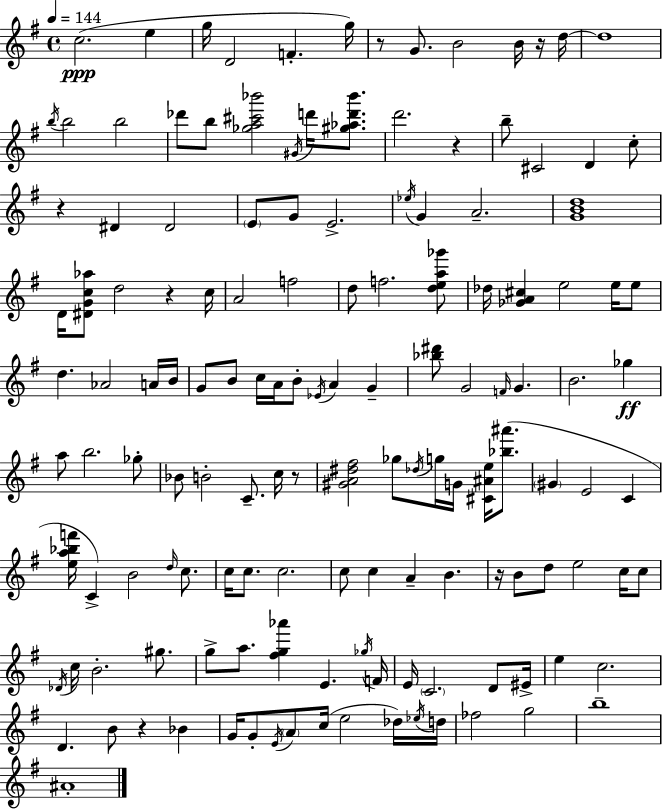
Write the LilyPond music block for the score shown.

{
  \clef treble
  \time 4/4
  \defaultTimeSignature
  \key e \minor
  \tempo 4 = 144
  c''2.(\ppp e''4 | g''16 d'2 f'4.-. g''16) | r8 g'8. b'2 b'16 r16 d''16~ | d''1 | \break \acciaccatura { b''16 } b''2 b''2 | des'''8 b''8 <ges'' a'' cis''' bes'''>2 \acciaccatura { gis'16 } d'''16 <gis'' aes'' d''' bes'''>8. | d'''2. r4 | b''8-- cis'2 d'4 c''8-. | \break r4 dis'4 dis'2 | \parenthesize e'8 g'8 e'2.-> | \acciaccatura { ees''16 } g'4 a'2.-- | <g' b' d''>1 | \break d'16 <dis' g' c'' aes''>8 d''2 r4 c''16 | a'2 f''2 | d''8 f''2. <d'' e'' a'' ges'''>8 | des''16 <ges' a' cis''>4 e''2 e''16 e''8 | \break d''4. aes'2 a'16 b'16 | g'8 b'8 c''16 a'16 b'8-. \acciaccatura { ees'16 } a'4 g'4-- | <bes'' dis'''>8 g'2 \grace { f'16 } g'4. | b'2. ges''4\ff | \break a''8 b''2. ges''8-. | bes'8 b'2-. c'8.-- c''16 r8 | <gis' a' dis'' fis''>2 ges''8 \acciaccatura { des''16 } g''16 g'16 <cis' ais' e''>16 <bes'' ais'''>8.( | \parenthesize gis'4 e'2 c'4 | \break <e'' a'' bes'' f'''>16 c'4->) b'2 \grace { d''16 } c''8. | c''16 c''8. c''2. | c''8 c''4 a'4-- b'4. | r16 b'8 d''8 e''2 c''16 c''8 | \break \acciaccatura { des'16 } c''16 b'2.-. gis''8. | g''8-> a''8. <fis'' g'' aes'''>4 e'4. \acciaccatura { ges''16 } f'16 | e'16 \parenthesize c'2. d'8 eis'16-> | e''4 c''2. | \break d'4. b'8 r4 bes'4 | g'16 g'8-. \acciaccatura { e'16 } \parenthesize a'8 c''16( e''2 des''16) \acciaccatura { ees''16 } d''16 | fes''2 g''2 | b''1-- | \break ais'1-. | \bar "|."
}